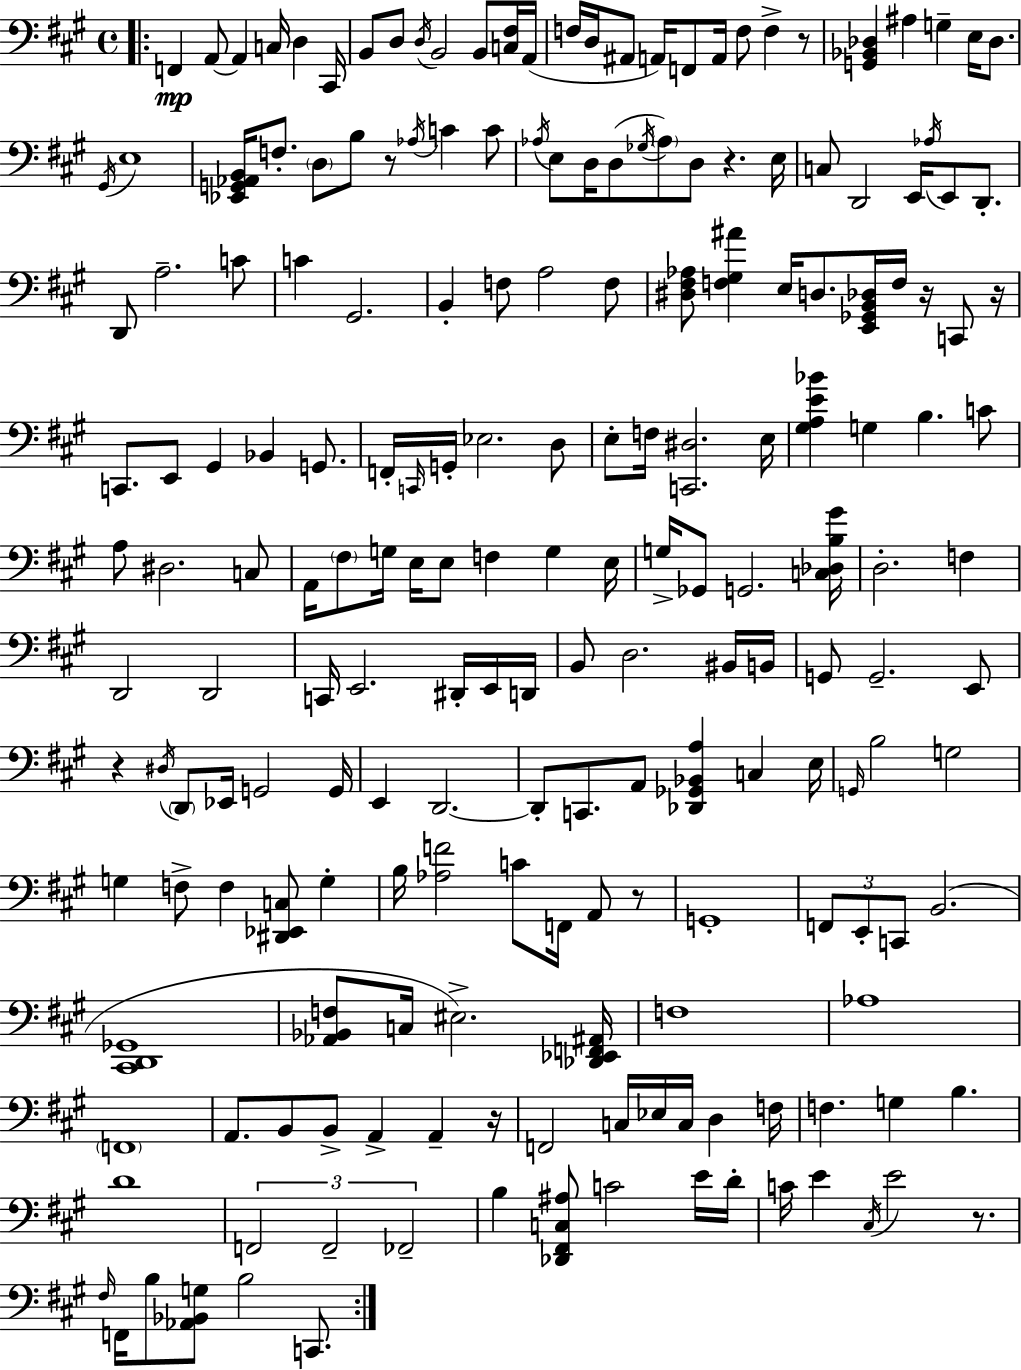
{
  \clef bass
  \time 4/4
  \defaultTimeSignature
  \key a \major
  \repeat volta 2 { \bar ".|:" f,4\mp a,8~ a,4 c16 d4 cis,16 | b,8 d8 \acciaccatura { d16 } b,2 b,8 <c fis>16 a,16( | f16 d16 ais,8 a,16) f,8 a,16 f8 f4-> r8 | <g, bes, des>4 ais4 g4-- e16 des8. | \break \acciaccatura { gis,16 } e1 | <ees, g, aes, b,>16 f8.-. \parenthesize d8 b8 r8 \acciaccatura { aes16 } c'4 c'8 | \acciaccatura { aes16 } e8 d16 d8( \acciaccatura { ges16 } \parenthesize aes8) d8 r4. e16 | c8 d,2 e,16 \acciaccatura { aes16 } e,8 d,8.-. | \break d,8 a2.-- c'8 | c'4 gis,2. | b,4-. f8 a2 f8 | <dis fis aes>8 <f gis ais'>4 e16 d8. <e, ges, b, des>16 f16 r16 c,8 r16 | \break c,8. e,8 gis,4 bes,4 g,8. | f,16-. \grace { c,16 } g,16-. ees2. d8 | e8-. f16 <c, dis>2. e16 | <gis a e' bes'>4 g4 b4. c'8 | \break a8 dis2. c8 | a,16 \parenthesize fis8 g16 e16 e8 f4 g4 e16 | g16-> ges,8 g,2. <c des b gis'>16 | d2.-. f4 | \break d,2 d,2 | c,16 e,2. dis,16-. e,16 d,16 | b,8 d2. bis,16 b,16 | g,8 g,2.-- e,8 | \break r4 \acciaccatura { dis16 } \parenthesize d,8 ees,16 g,2 g,16 | e,4 d,2.~ | d,8-. c,8. a,8 <des, ges, bes, a>4 c4 e16 | \grace { g,16 } b2 g2 | \break g4 f8-> f4 <dis, ees, c>8 g4-. | b16 <aes f'>2 c'8 f,16 a,8 r8 | g,1-. | \tuplet 3/2 { f,8 e,8-. c,8 } b,2.( | \break <cis, d, ges,>1 | <aes, bes, f>8 c16 eis2.->) <des, ees, f, ais,>16 | f1 | aes1 | \break \parenthesize f,1 | a,8. b,8 b,8-> a,4-> a,4-- r16 | f,2 c16 ees16 c16 d4 f16 | f4. g4 b4. | \break d'1 | \tuplet 3/2 { f,2 f,2-- fes,2-- } | b4 <des, fis, c ais>8 c'2 e'16 d'16-. | c'16 e'4 \acciaccatura { cis16 } e'2 r8. | \break \grace { fis16 } f,16 b8 <aes, bes, g>8 b2 c,8. | }
}